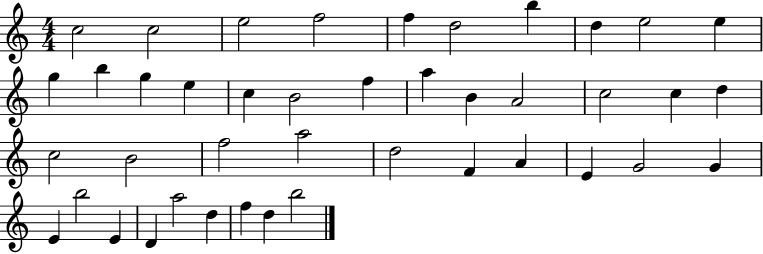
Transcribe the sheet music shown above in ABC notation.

X:1
T:
M:4/4
L:1/8
K:C
c4 c4 | e4 f4 | f2 d4 b2 | d2 e4 e2 |
g2 b2 g2 e2 | c2 B4 f2 | a2 B2 A4 | c4 c2 d2 |
c4 B4 | f4 a4 | d4 F2 A2 | E2 G4 G2 |
E2 b4 E2 | D2 a4 d2 | f2 d2 b4 |]